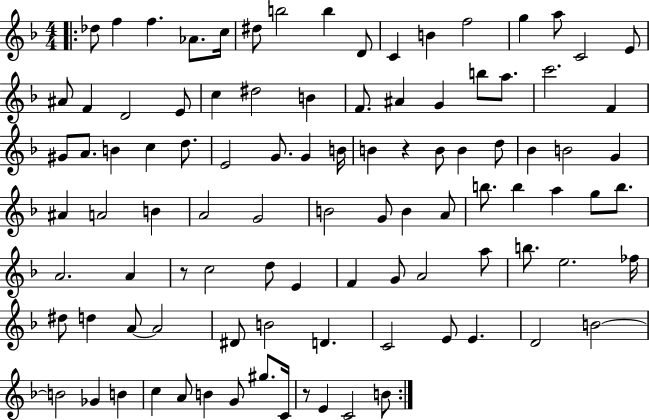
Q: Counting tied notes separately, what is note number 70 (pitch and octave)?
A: B5